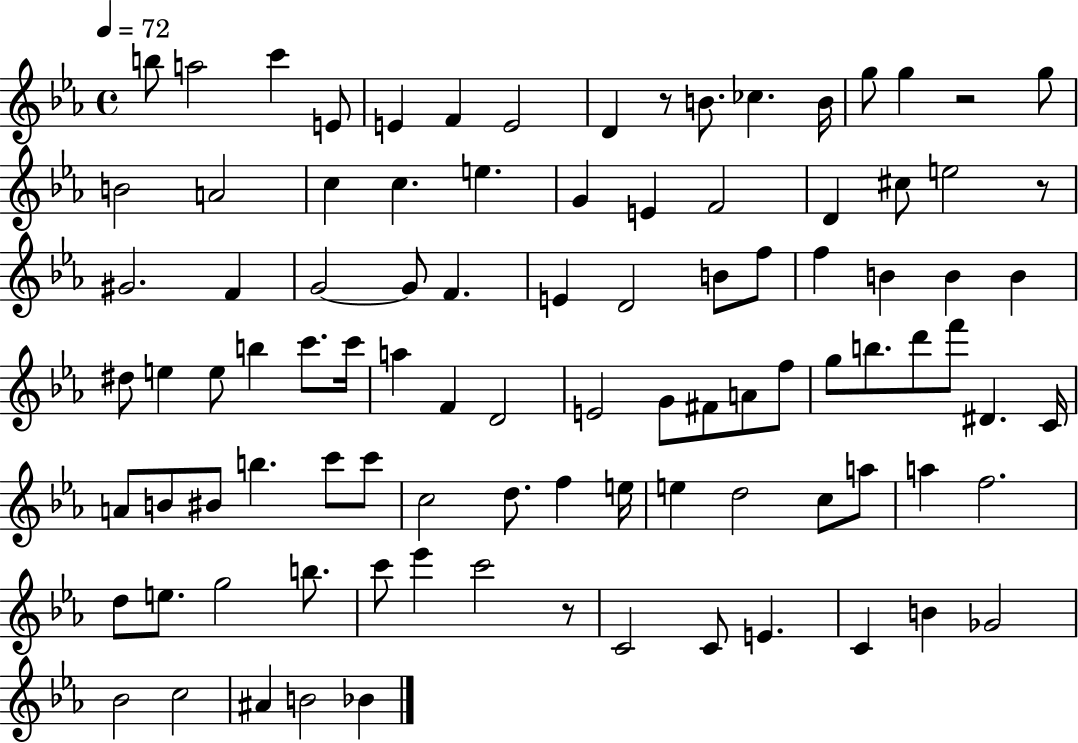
B5/e A5/h C6/q E4/e E4/q F4/q E4/h D4/q R/e B4/e. Cb5/q. B4/s G5/e G5/q R/h G5/e B4/h A4/h C5/q C5/q. E5/q. G4/q E4/q F4/h D4/q C#5/e E5/h R/e G#4/h. F4/q G4/h G4/e F4/q. E4/q D4/h B4/e F5/e F5/q B4/q B4/q B4/q D#5/e E5/q E5/e B5/q C6/e. C6/s A5/q F4/q D4/h E4/h G4/e F#4/e A4/e F5/e G5/e B5/e. D6/e F6/e D#4/q. C4/s A4/e B4/e B#4/e B5/q. C6/e C6/e C5/h D5/e. F5/q E5/s E5/q D5/h C5/e A5/e A5/q F5/h. D5/e E5/e. G5/h B5/e. C6/e Eb6/q C6/h R/e C4/h C4/e E4/q. C4/q B4/q Gb4/h Bb4/h C5/h A#4/q B4/h Bb4/q